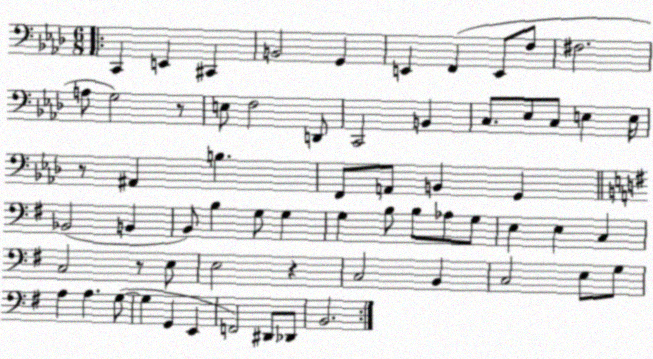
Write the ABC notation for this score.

X:1
T:
M:6/8
L:1/8
K:Ab clef=bass
|: C,,2 =E,,2 ^C,,2 | =B,,4 G,,2 | =E,,2 (F,,2 =E,, F, | ^F,6 |
=A, G,4) z | =E, F,4 =D,, | C,,4 =B,,2 | C,3/2 E, C, =E,2 =E,/2 |
z ^A,,2 =B,3 | F,, =A,, =B,,2 G,,2 ||
K:G clef=bass
(_B,,4 =B,,2 | B,,) B,2 G, G,2 | G,2 B, B, _A, G, | E,2 E,2 C,2 |
C,4 z E, | E,4 z2 | C,4 B,,2 | C,4 E, G, |
A,2 A,3 (G,- | G,2 G,,2 E,,2 | =F,,4) ^D,, _D,, | B,,6 :|